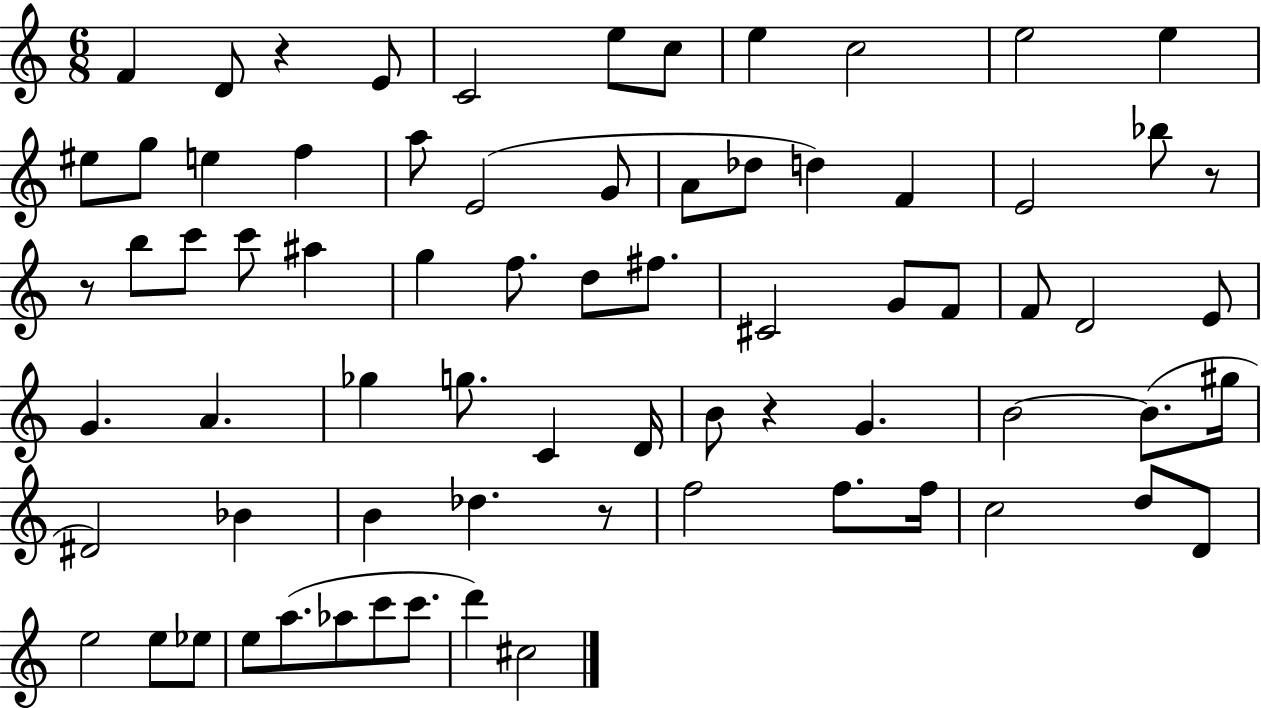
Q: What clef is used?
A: treble